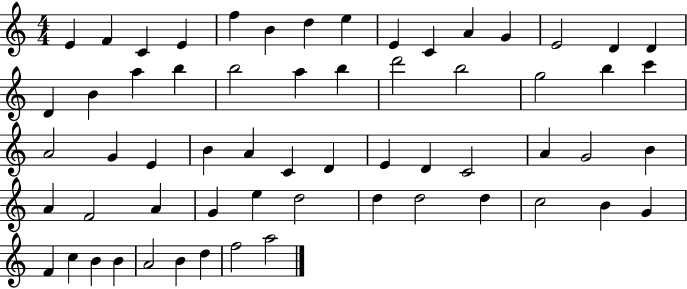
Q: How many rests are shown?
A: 0